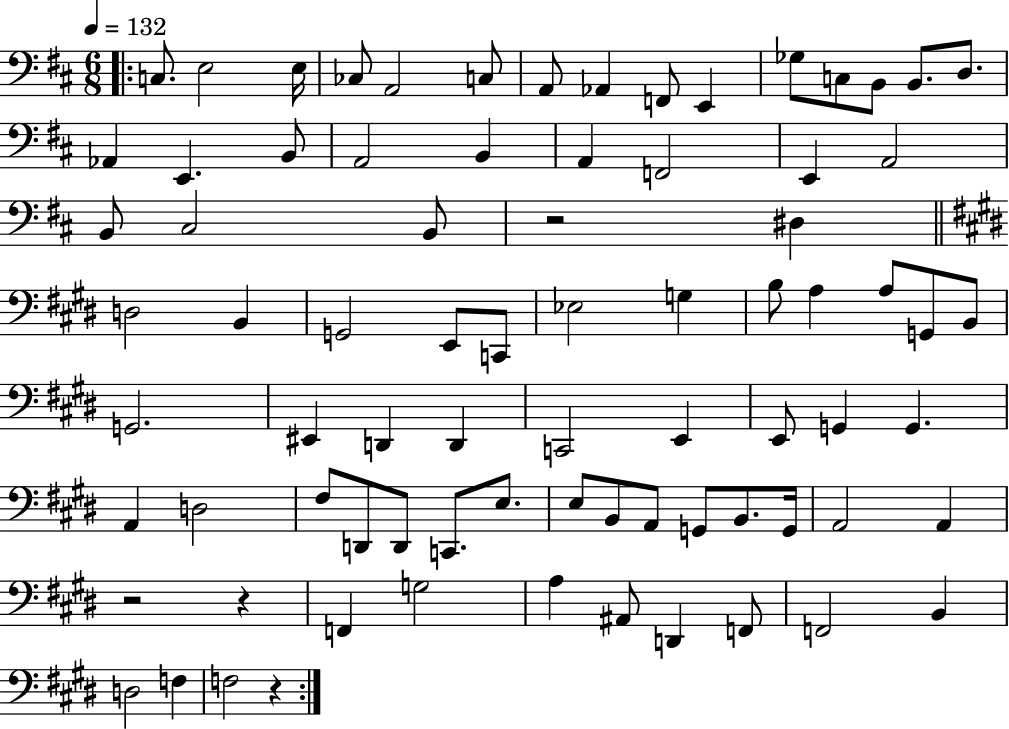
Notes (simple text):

C3/e. E3/h E3/s Cb3/e A2/h C3/e A2/e Ab2/q F2/e E2/q Gb3/e C3/e B2/e B2/e. D3/e. Ab2/q E2/q. B2/e A2/h B2/q A2/q F2/h E2/q A2/h B2/e C#3/h B2/e R/h D#3/q D3/h B2/q G2/h E2/e C2/e Eb3/h G3/q B3/e A3/q A3/e G2/e B2/e G2/h. E#2/q D2/q D2/q C2/h E2/q E2/e G2/q G2/q. A2/q D3/h F#3/e D2/e D2/e C2/e. E3/e. E3/e B2/e A2/e G2/e B2/e. G2/s A2/h A2/q R/h R/q F2/q G3/h A3/q A#2/e D2/q F2/e F2/h B2/q D3/h F3/q F3/h R/q